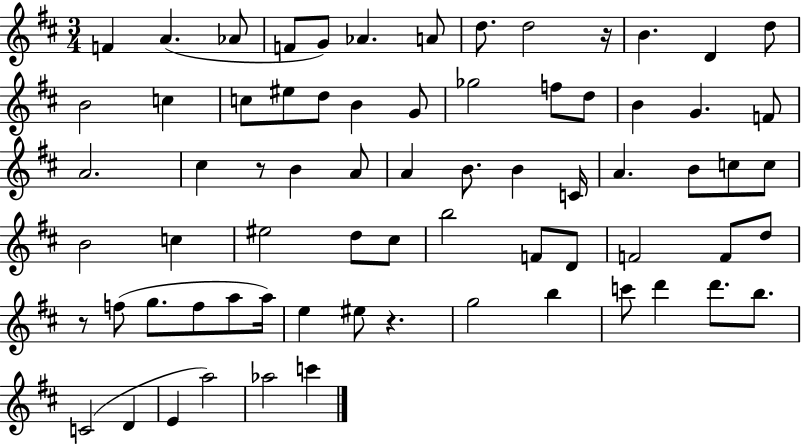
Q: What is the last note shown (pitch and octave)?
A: C6